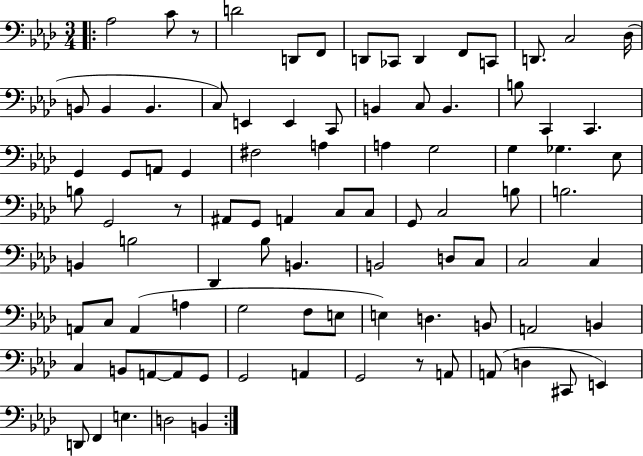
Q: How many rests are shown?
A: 3